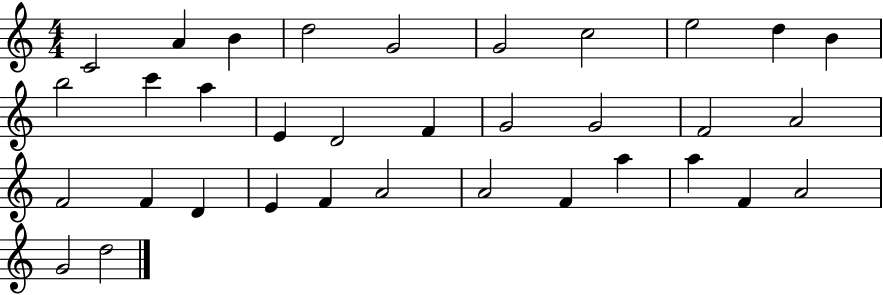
{
  \clef treble
  \numericTimeSignature
  \time 4/4
  \key c \major
  c'2 a'4 b'4 | d''2 g'2 | g'2 c''2 | e''2 d''4 b'4 | \break b''2 c'''4 a''4 | e'4 d'2 f'4 | g'2 g'2 | f'2 a'2 | \break f'2 f'4 d'4 | e'4 f'4 a'2 | a'2 f'4 a''4 | a''4 f'4 a'2 | \break g'2 d''2 | \bar "|."
}